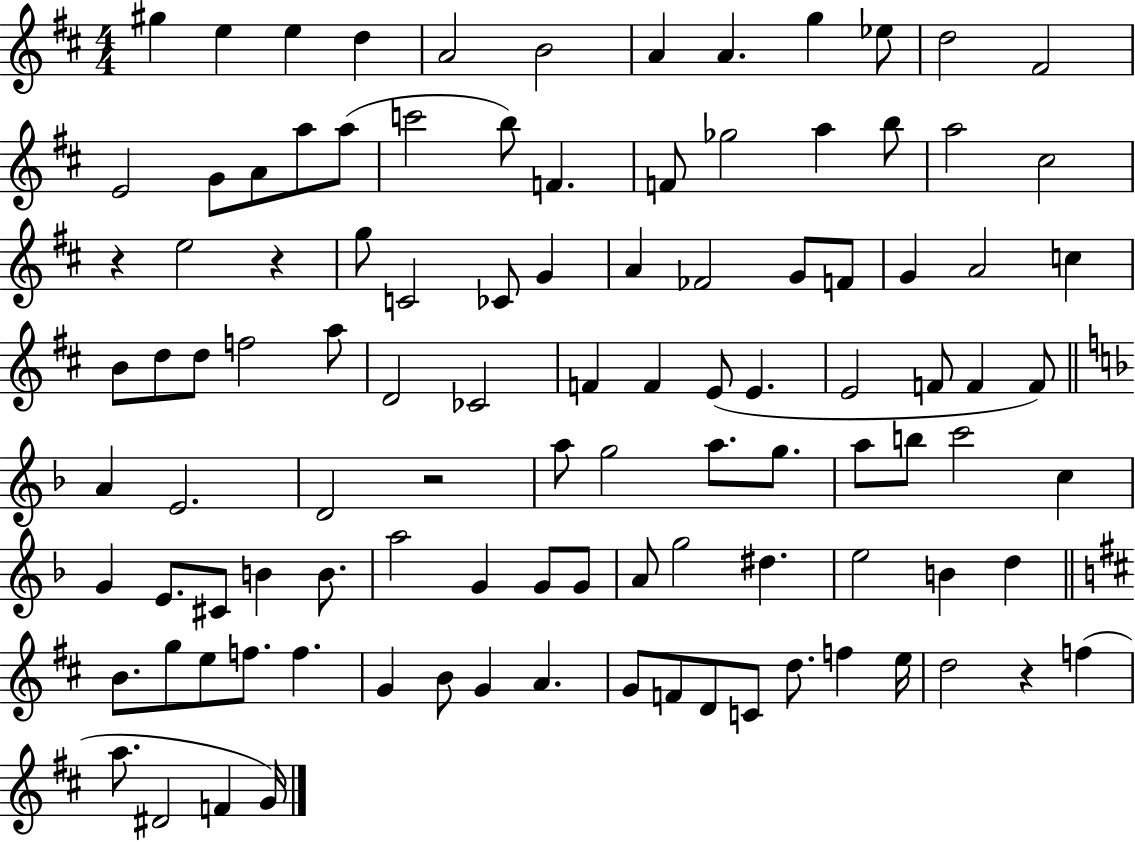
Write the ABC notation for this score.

X:1
T:
M:4/4
L:1/8
K:D
^g2 e2 e2 d2 | A4 B4 | A2 A3 g2 _e | d4 F4 |
E4 G A a (a | =c'4 b) =F3 | =F _g4 a2 b | a4 c4 |
z2 e4 z2 | g =C4 _C G2 | A2 _F4 G =F | G2 A4 =c2 |
B d d =f4 a | D4 _C4 | =F2 =F2 (E E3 | E4 =F =F2 =F) ||
K:Dm
A2 E6 | D4 z4 | a g4 a3/2 g3/2 | a =b c'4 c2 |
G2 E3/2 ^C =B2 =B3/2 | a4 G2 G G | A g4 ^d3 | e4 =B2 d2 ||
K:Bm
B3/2 g e =f3/2 =f3 | G2 B G2 A3 | G =F D =C d3/2 =f2 e/2 | d4 z2 (=f2 |
a3/2 ^D4 =F2 G/2) |]